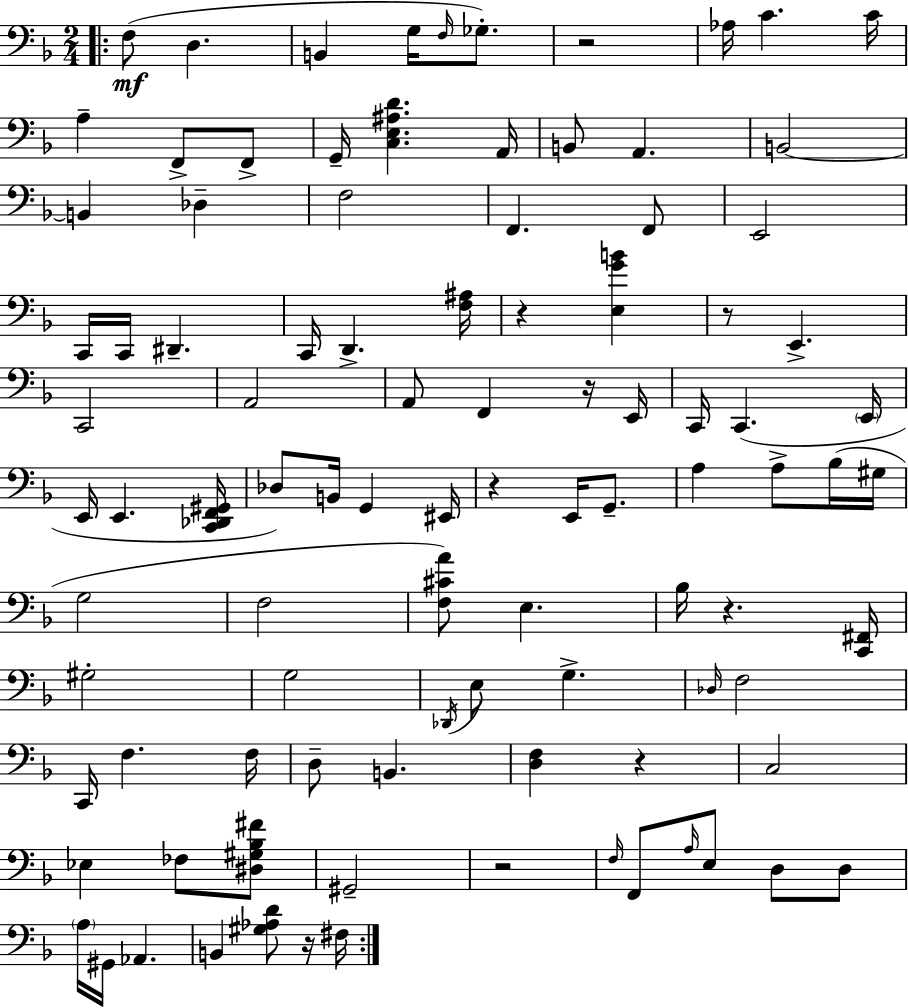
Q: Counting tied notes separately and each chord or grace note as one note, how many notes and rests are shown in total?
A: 98